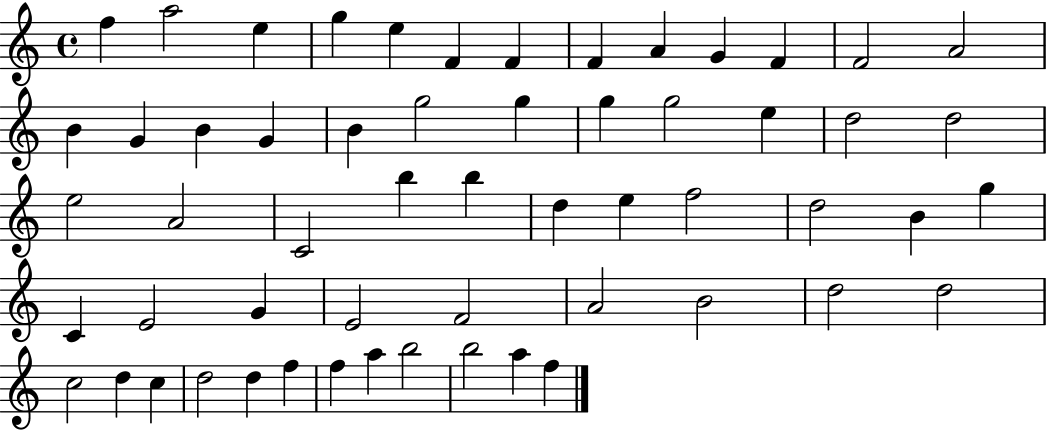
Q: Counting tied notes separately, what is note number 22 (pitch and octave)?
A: G5